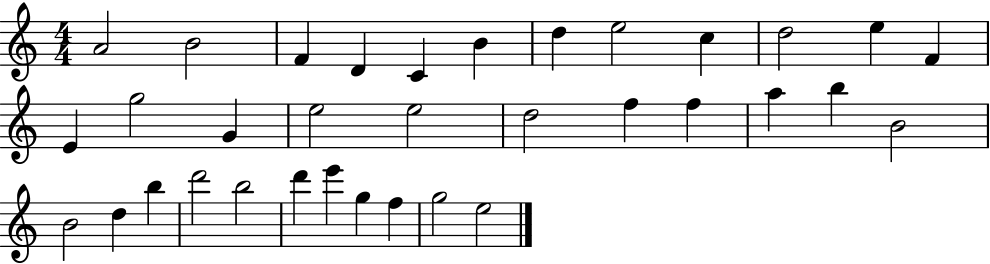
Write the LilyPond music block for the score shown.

{
  \clef treble
  \numericTimeSignature
  \time 4/4
  \key c \major
  a'2 b'2 | f'4 d'4 c'4 b'4 | d''4 e''2 c''4 | d''2 e''4 f'4 | \break e'4 g''2 g'4 | e''2 e''2 | d''2 f''4 f''4 | a''4 b''4 b'2 | \break b'2 d''4 b''4 | d'''2 b''2 | d'''4 e'''4 g''4 f''4 | g''2 e''2 | \break \bar "|."
}